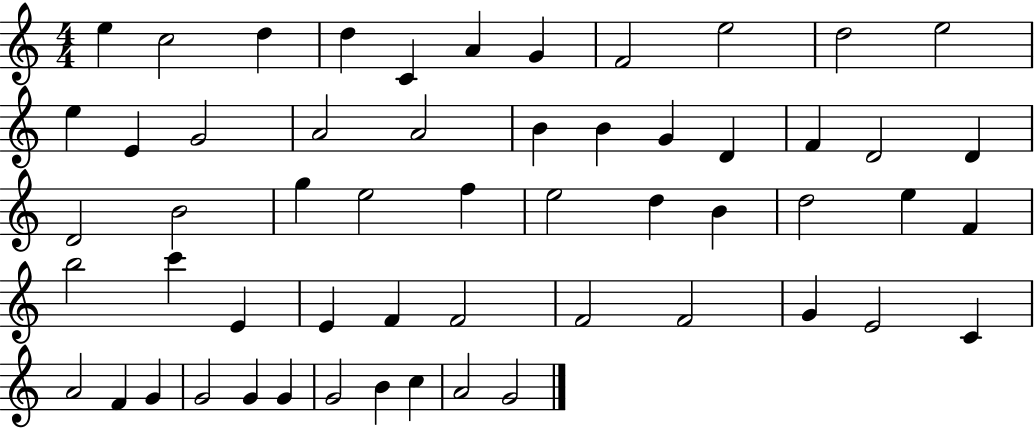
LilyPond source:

{
  \clef treble
  \numericTimeSignature
  \time 4/4
  \key c \major
  e''4 c''2 d''4 | d''4 c'4 a'4 g'4 | f'2 e''2 | d''2 e''2 | \break e''4 e'4 g'2 | a'2 a'2 | b'4 b'4 g'4 d'4 | f'4 d'2 d'4 | \break d'2 b'2 | g''4 e''2 f''4 | e''2 d''4 b'4 | d''2 e''4 f'4 | \break b''2 c'''4 e'4 | e'4 f'4 f'2 | f'2 f'2 | g'4 e'2 c'4 | \break a'2 f'4 g'4 | g'2 g'4 g'4 | g'2 b'4 c''4 | a'2 g'2 | \break \bar "|."
}